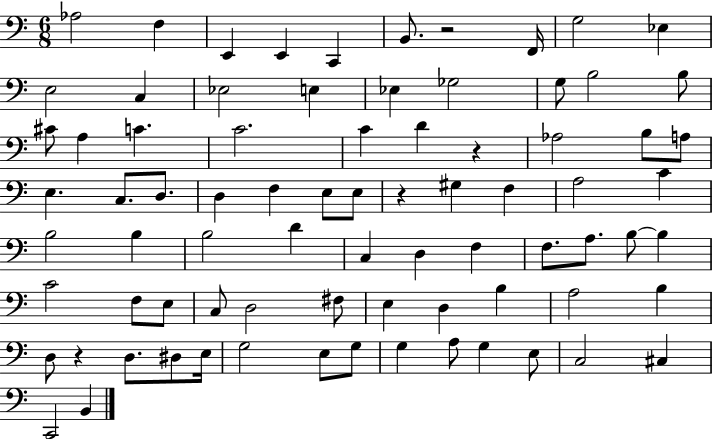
{
  \clef bass
  \numericTimeSignature
  \time 6/8
  \key c \major
  aes2 f4 | e,4 e,4 c,4 | b,8. r2 f,16 | g2 ees4 | \break e2 c4 | ees2 e4 | ees4 ges2 | g8 b2 b8 | \break cis'8 a4 c'4. | c'2. | c'4 d'4 r4 | aes2 b8 a8 | \break e4. c8. d8. | d4 f4 e8 e8 | r4 gis4 f4 | a2 c'4 | \break b2 b4 | b2 d'4 | c4 d4 f4 | f8. a8. b8~ b4 | \break c'2 f8 e8 | c8 d2 fis8 | e4 d4 b4 | a2 b4 | \break d8 r4 d8. dis8 e16 | g2 e8 g8 | g4 a8 g4 e8 | c2 cis4 | \break c,2 b,4 | \bar "|."
}